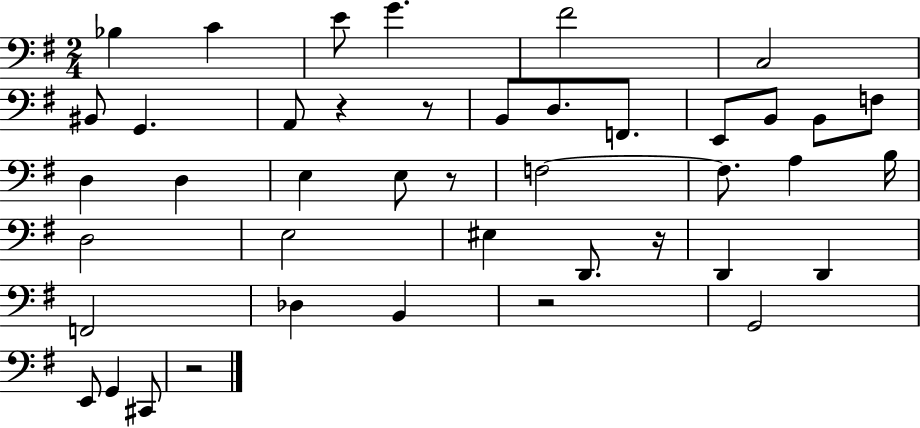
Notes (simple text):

Bb3/q C4/q E4/e G4/q. F#4/h C3/h B#2/e G2/q. A2/e R/q R/e B2/e D3/e. F2/e. E2/e B2/e B2/e F3/e D3/q D3/q E3/q E3/e R/e F3/h F3/e. A3/q B3/s D3/h E3/h E#3/q D2/e. R/s D2/q D2/q F2/h Db3/q B2/q R/h G2/h E2/e G2/q C#2/e R/h